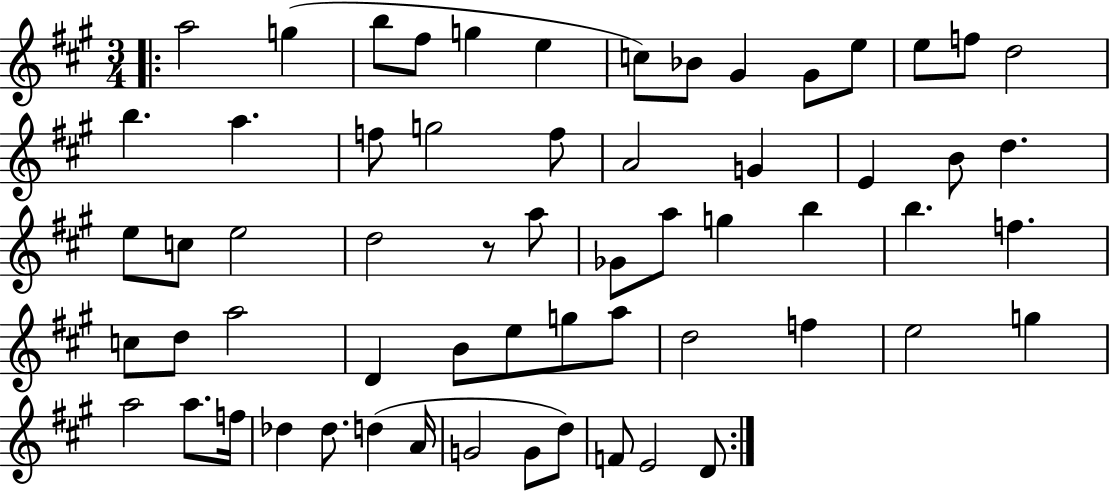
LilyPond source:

{
  \clef treble
  \numericTimeSignature
  \time 3/4
  \key a \major
  \repeat volta 2 { \bar ".|:" a''2 g''4( | b''8 fis''8 g''4 e''4 | c''8) bes'8 gis'4 gis'8 e''8 | e''8 f''8 d''2 | \break b''4. a''4. | f''8 g''2 f''8 | a'2 g'4 | e'4 b'8 d''4. | \break e''8 c''8 e''2 | d''2 r8 a''8 | ges'8 a''8 g''4 b''4 | b''4. f''4. | \break c''8 d''8 a''2 | d'4 b'8 e''8 g''8 a''8 | d''2 f''4 | e''2 g''4 | \break a''2 a''8. f''16 | des''4 des''8. d''4( a'16 | g'2 g'8 d''8) | f'8 e'2 d'8 | \break }
}